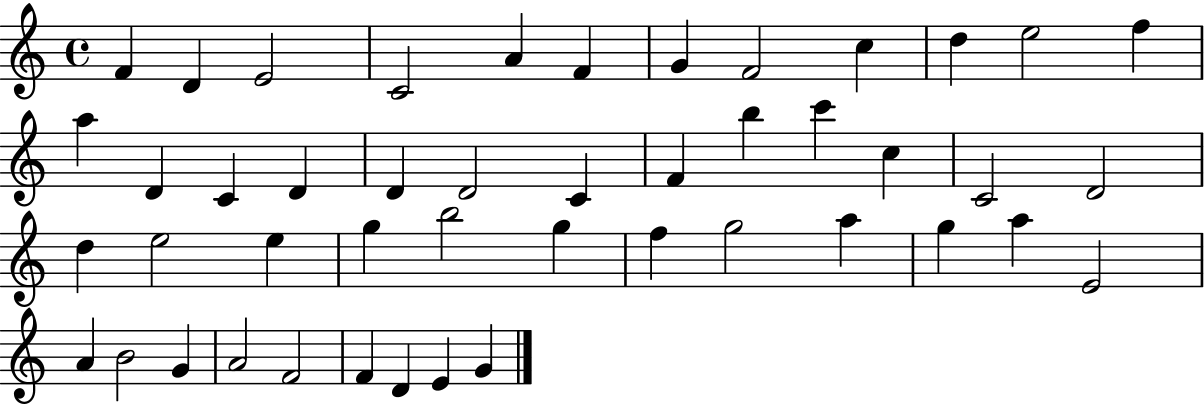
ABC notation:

X:1
T:
M:C
L:1/8
K:C
F2 D2 E4 | C4 A2 F2 | G2 F4 c2 | d2 e4 f2 |
a2 D2 C2 D2 | D2 D4 C2 | F2 b2 c'2 c2 | C4 D4 |
d2 e4 e2 | g2 b4 g2 | f2 g4 a2 | g2 a2 E4 |
A2 B4 G2 | A4 F4 | F2 D2 E2 G2 |]